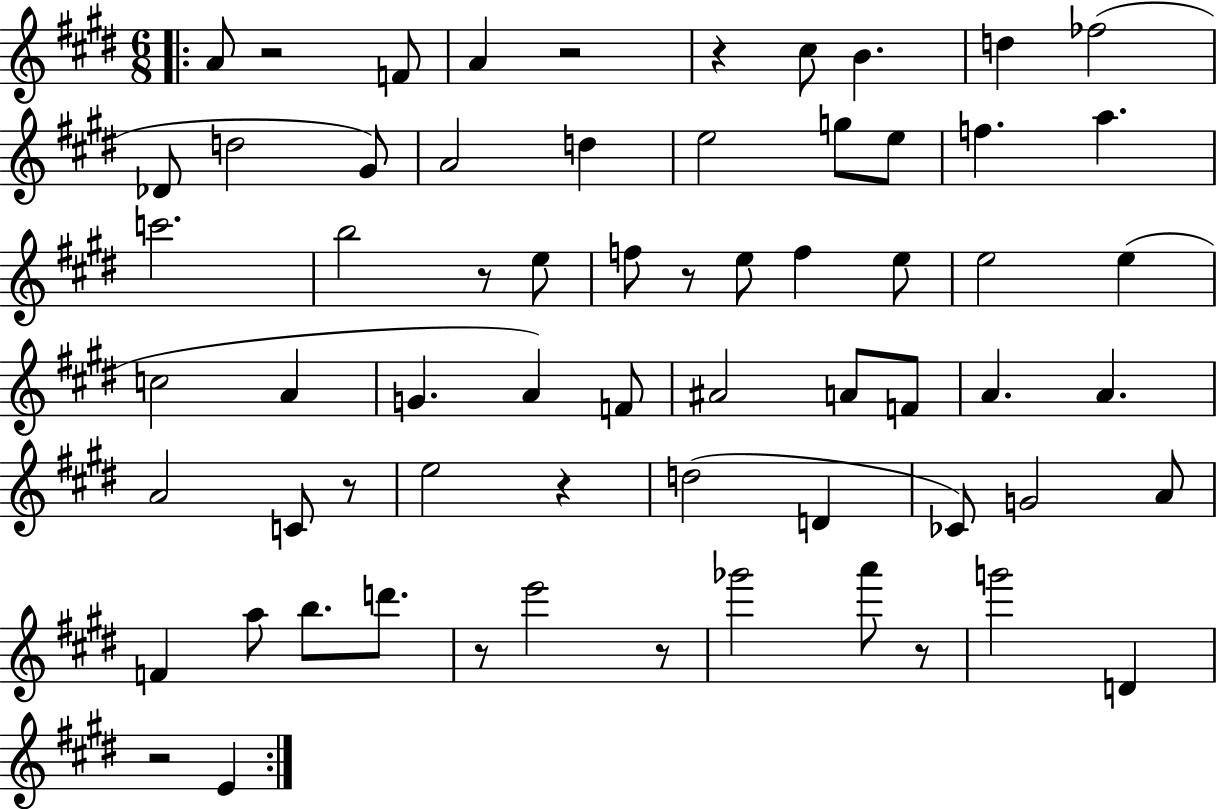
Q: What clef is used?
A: treble